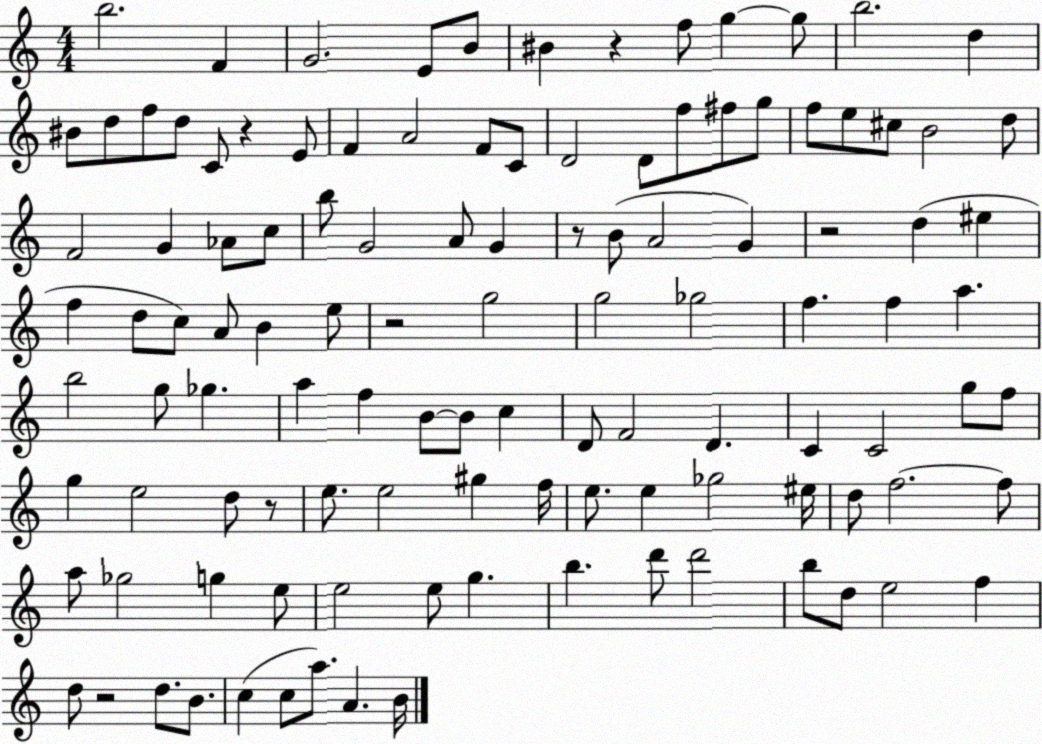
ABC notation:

X:1
T:
M:4/4
L:1/8
K:C
b6 F2 | G6 E B | ^B2 z2 f g2- g | b6 d2 |
^B d f d C z2 E | F2 A4 F C | D4 D f ^f g | f e ^c B4 d |
F4 G2 _A c | b G4 A G2 | z (B A4 G2) | z4 (d2 ^e2 |
f2 d c) A B2 e | z4 g4 | g4 _g4 | f3 f2 a3 |
b4 g _g3 | a2 f2 B- B c2 | D F4 D3 | C2 C4 g f |
g2 e4 d z | e3/2 e4 ^g2 f/2 | e3/2 e2 _g4 ^e/2 | d f6- f |
a _g4 =g2 e | e4 e g3 | b3 d' d'4 | b d e4 f2 |
d z4 d3/2 B3/2 | (c2 c a3/2) A3 B/2 |]